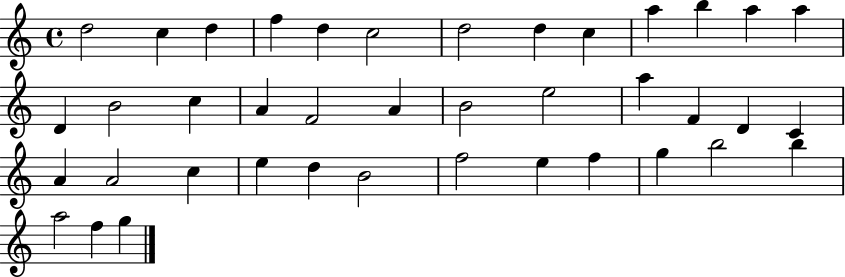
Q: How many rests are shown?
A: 0